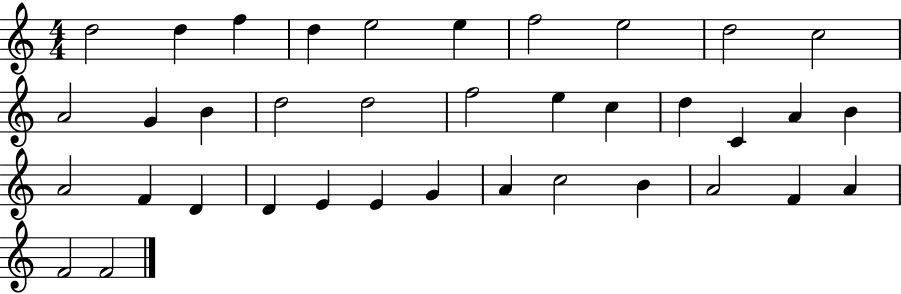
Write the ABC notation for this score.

X:1
T:
M:4/4
L:1/8
K:C
d4 d2 f2 | d2 e4 e2 | f4 e4 | d4 c4 |
A4 G2 B2 | d4 d4 | f4 e2 c2 | d2 C2 A2 B2 |
A4 F2 D2 | D2 E2 E2 G2 | A2 c4 B2 | A4 F2 A2 |
F4 F4 |]